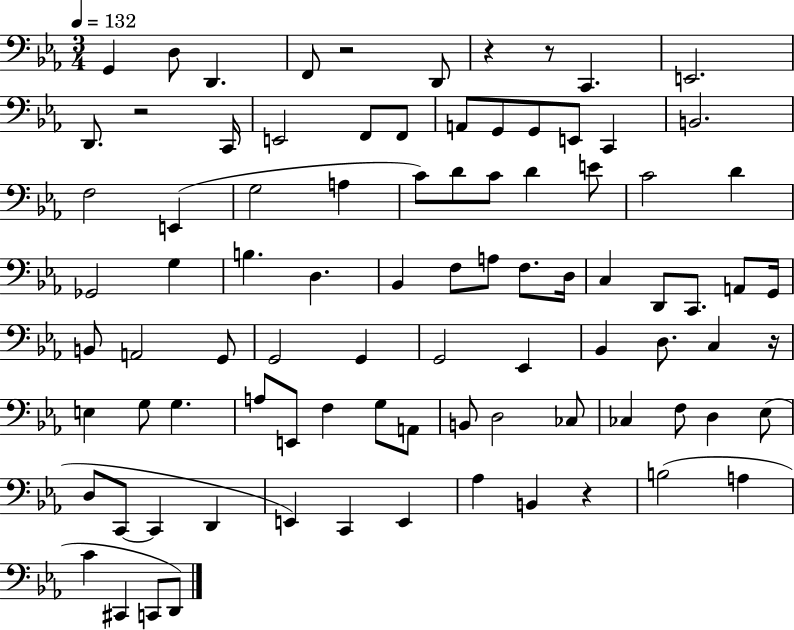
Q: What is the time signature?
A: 3/4